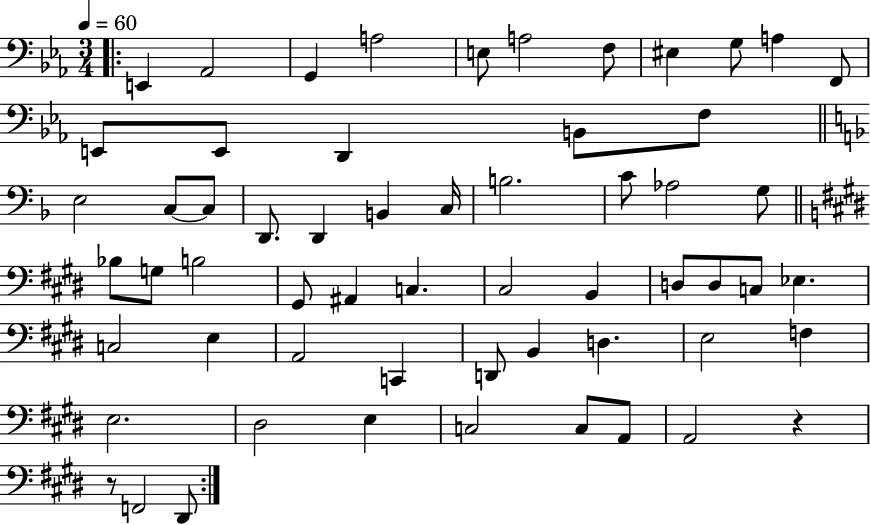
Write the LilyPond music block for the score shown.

{
  \clef bass
  \numericTimeSignature
  \time 3/4
  \key ees \major
  \tempo 4 = 60
  \repeat volta 2 { \bar ".|:" e,4 aes,2 | g,4 a2 | e8 a2 f8 | eis4 g8 a4 f,8 | \break e,8 e,8 d,4 b,8 f8 | \bar "||" \break \key f \major e2 c8~ c8 | d,8. d,4 b,4 c16 | b2. | c'8 aes2 g8 | \break \bar "||" \break \key e \major bes8 g8 b2 | gis,8 ais,4 c4. | cis2 b,4 | d8 d8 c8 ees4. | \break c2 e4 | a,2 c,4 | d,8 b,4 d4. | e2 f4 | \break e2. | dis2 e4 | c2 c8 a,8 | a,2 r4 | \break r8 f,2 dis,8 | }
}